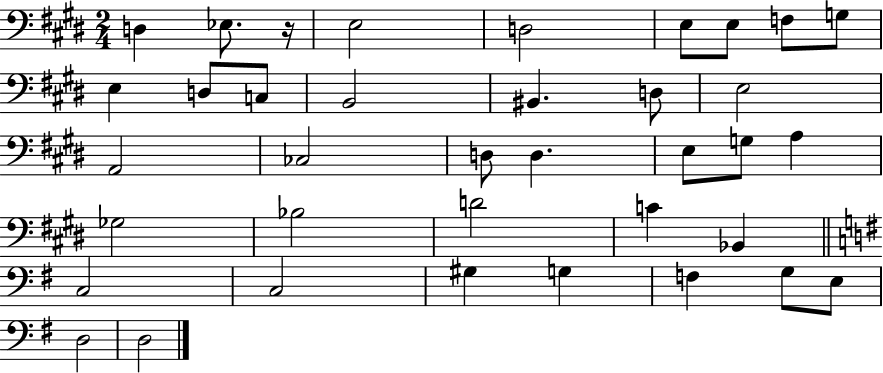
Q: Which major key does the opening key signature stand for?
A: E major